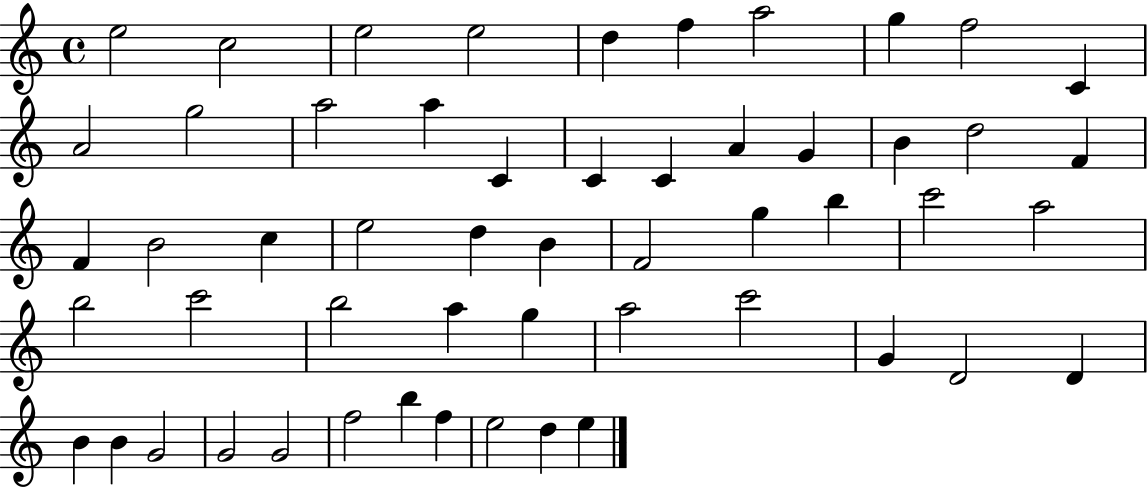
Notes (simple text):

E5/h C5/h E5/h E5/h D5/q F5/q A5/h G5/q F5/h C4/q A4/h G5/h A5/h A5/q C4/q C4/q C4/q A4/q G4/q B4/q D5/h F4/q F4/q B4/h C5/q E5/h D5/q B4/q F4/h G5/q B5/q C6/h A5/h B5/h C6/h B5/h A5/q G5/q A5/h C6/h G4/q D4/h D4/q B4/q B4/q G4/h G4/h G4/h F5/h B5/q F5/q E5/h D5/q E5/q